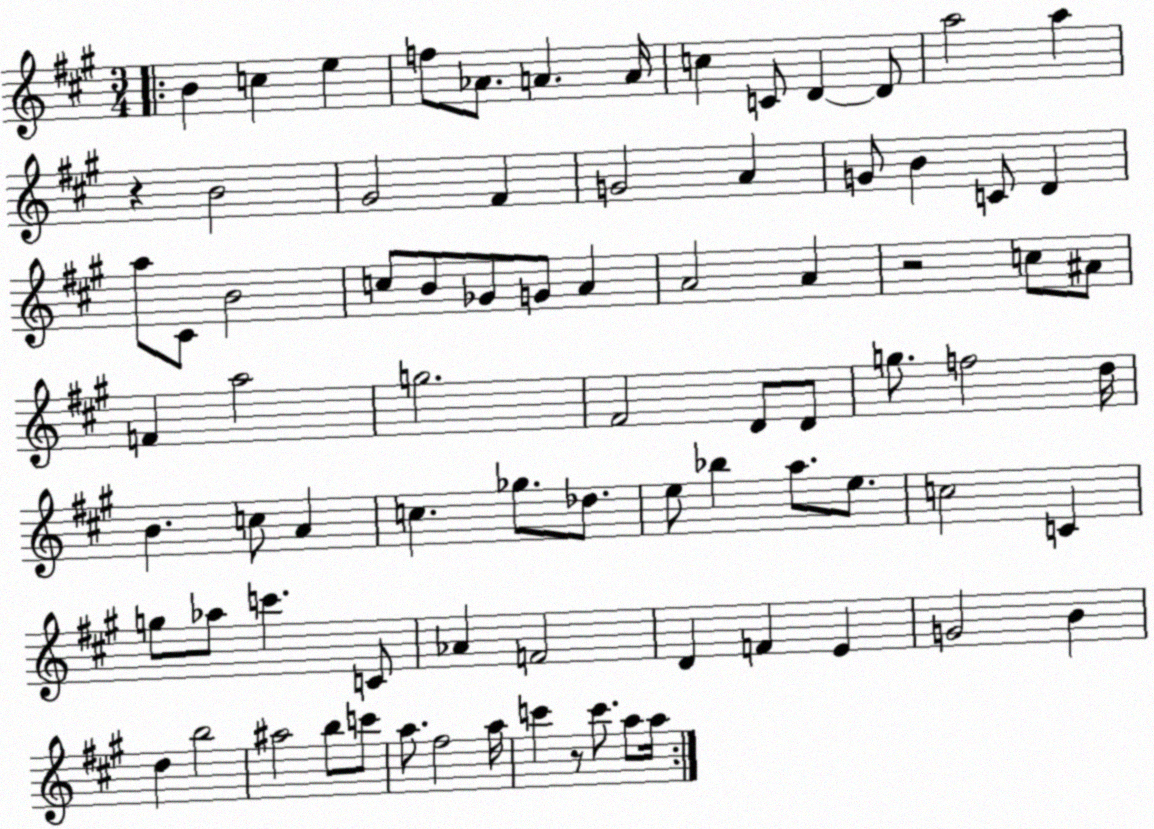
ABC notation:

X:1
T:
M:3/4
L:1/8
K:A
|: B2 =c2 e2 | =f _A3/2 =A3 =A/2 | =c2 =C D2- D | a4 a2 |
z2 B4 | G4 F2 | =G4 A2 | =G B2 =C D2 |
a C B4 | =c B _G =G A2 | A4 A2 | z4 =c ^A |
=F2 a4 | =g6 | F4 D D | =g3/2 =f4 d/2 |
B3 =c A2 | =c3 _g3/2 _d3/2 | e _b2 a3/2 e3/2 | =c4 =C2 |
=g _a =c'3 =C | _A2 =F4 | D2 =F2 E2 | =G4 B2 |
d2 b4 | ^a4 b =c' | a3/2 f4 a/2 | =c'2 z =c'3/2 a a/2 :|